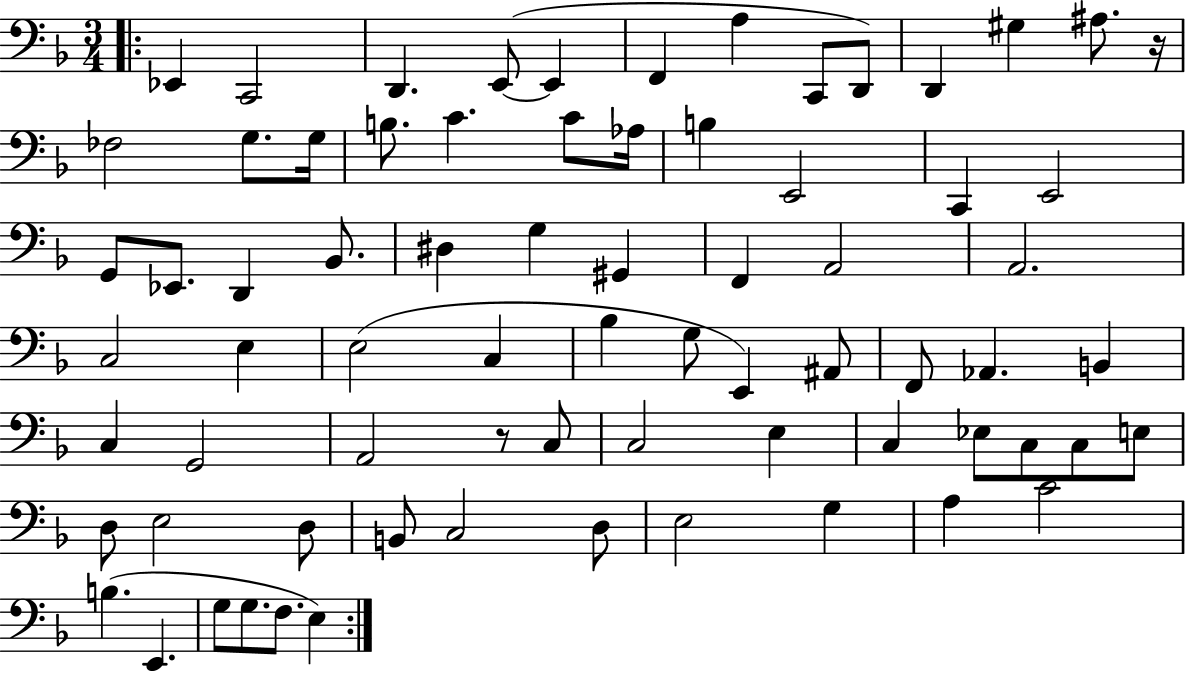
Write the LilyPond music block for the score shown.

{
  \clef bass
  \numericTimeSignature
  \time 3/4
  \key f \major
  \repeat volta 2 { \bar ".|:" ees,4 c,2 | d,4. e,8~( e,4 | f,4 a4 c,8 d,8) | d,4 gis4 ais8. r16 | \break fes2 g8. g16 | b8. c'4. c'8 aes16 | b4 e,2 | c,4 e,2 | \break g,8 ees,8. d,4 bes,8. | dis4 g4 gis,4 | f,4 a,2 | a,2. | \break c2 e4 | e2( c4 | bes4 g8 e,4) ais,8 | f,8 aes,4. b,4 | \break c4 g,2 | a,2 r8 c8 | c2 e4 | c4 ees8 c8 c8 e8 | \break d8 e2 d8 | b,8 c2 d8 | e2 g4 | a4 c'2 | \break b4.( e,4. | g8 g8. f8. e4) | }
}